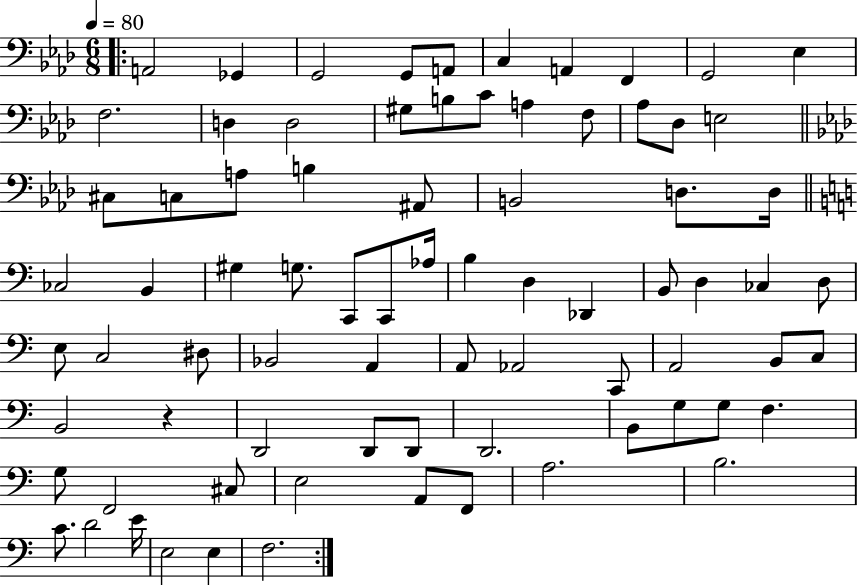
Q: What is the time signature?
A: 6/8